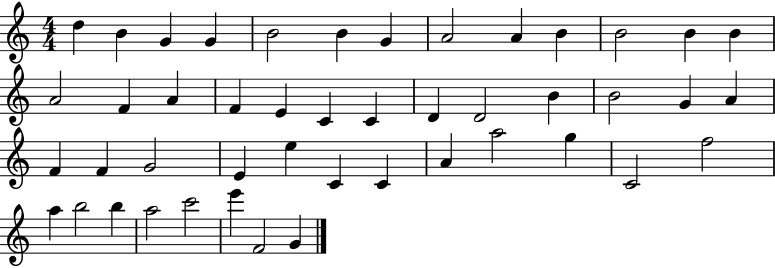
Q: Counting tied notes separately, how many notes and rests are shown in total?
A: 46